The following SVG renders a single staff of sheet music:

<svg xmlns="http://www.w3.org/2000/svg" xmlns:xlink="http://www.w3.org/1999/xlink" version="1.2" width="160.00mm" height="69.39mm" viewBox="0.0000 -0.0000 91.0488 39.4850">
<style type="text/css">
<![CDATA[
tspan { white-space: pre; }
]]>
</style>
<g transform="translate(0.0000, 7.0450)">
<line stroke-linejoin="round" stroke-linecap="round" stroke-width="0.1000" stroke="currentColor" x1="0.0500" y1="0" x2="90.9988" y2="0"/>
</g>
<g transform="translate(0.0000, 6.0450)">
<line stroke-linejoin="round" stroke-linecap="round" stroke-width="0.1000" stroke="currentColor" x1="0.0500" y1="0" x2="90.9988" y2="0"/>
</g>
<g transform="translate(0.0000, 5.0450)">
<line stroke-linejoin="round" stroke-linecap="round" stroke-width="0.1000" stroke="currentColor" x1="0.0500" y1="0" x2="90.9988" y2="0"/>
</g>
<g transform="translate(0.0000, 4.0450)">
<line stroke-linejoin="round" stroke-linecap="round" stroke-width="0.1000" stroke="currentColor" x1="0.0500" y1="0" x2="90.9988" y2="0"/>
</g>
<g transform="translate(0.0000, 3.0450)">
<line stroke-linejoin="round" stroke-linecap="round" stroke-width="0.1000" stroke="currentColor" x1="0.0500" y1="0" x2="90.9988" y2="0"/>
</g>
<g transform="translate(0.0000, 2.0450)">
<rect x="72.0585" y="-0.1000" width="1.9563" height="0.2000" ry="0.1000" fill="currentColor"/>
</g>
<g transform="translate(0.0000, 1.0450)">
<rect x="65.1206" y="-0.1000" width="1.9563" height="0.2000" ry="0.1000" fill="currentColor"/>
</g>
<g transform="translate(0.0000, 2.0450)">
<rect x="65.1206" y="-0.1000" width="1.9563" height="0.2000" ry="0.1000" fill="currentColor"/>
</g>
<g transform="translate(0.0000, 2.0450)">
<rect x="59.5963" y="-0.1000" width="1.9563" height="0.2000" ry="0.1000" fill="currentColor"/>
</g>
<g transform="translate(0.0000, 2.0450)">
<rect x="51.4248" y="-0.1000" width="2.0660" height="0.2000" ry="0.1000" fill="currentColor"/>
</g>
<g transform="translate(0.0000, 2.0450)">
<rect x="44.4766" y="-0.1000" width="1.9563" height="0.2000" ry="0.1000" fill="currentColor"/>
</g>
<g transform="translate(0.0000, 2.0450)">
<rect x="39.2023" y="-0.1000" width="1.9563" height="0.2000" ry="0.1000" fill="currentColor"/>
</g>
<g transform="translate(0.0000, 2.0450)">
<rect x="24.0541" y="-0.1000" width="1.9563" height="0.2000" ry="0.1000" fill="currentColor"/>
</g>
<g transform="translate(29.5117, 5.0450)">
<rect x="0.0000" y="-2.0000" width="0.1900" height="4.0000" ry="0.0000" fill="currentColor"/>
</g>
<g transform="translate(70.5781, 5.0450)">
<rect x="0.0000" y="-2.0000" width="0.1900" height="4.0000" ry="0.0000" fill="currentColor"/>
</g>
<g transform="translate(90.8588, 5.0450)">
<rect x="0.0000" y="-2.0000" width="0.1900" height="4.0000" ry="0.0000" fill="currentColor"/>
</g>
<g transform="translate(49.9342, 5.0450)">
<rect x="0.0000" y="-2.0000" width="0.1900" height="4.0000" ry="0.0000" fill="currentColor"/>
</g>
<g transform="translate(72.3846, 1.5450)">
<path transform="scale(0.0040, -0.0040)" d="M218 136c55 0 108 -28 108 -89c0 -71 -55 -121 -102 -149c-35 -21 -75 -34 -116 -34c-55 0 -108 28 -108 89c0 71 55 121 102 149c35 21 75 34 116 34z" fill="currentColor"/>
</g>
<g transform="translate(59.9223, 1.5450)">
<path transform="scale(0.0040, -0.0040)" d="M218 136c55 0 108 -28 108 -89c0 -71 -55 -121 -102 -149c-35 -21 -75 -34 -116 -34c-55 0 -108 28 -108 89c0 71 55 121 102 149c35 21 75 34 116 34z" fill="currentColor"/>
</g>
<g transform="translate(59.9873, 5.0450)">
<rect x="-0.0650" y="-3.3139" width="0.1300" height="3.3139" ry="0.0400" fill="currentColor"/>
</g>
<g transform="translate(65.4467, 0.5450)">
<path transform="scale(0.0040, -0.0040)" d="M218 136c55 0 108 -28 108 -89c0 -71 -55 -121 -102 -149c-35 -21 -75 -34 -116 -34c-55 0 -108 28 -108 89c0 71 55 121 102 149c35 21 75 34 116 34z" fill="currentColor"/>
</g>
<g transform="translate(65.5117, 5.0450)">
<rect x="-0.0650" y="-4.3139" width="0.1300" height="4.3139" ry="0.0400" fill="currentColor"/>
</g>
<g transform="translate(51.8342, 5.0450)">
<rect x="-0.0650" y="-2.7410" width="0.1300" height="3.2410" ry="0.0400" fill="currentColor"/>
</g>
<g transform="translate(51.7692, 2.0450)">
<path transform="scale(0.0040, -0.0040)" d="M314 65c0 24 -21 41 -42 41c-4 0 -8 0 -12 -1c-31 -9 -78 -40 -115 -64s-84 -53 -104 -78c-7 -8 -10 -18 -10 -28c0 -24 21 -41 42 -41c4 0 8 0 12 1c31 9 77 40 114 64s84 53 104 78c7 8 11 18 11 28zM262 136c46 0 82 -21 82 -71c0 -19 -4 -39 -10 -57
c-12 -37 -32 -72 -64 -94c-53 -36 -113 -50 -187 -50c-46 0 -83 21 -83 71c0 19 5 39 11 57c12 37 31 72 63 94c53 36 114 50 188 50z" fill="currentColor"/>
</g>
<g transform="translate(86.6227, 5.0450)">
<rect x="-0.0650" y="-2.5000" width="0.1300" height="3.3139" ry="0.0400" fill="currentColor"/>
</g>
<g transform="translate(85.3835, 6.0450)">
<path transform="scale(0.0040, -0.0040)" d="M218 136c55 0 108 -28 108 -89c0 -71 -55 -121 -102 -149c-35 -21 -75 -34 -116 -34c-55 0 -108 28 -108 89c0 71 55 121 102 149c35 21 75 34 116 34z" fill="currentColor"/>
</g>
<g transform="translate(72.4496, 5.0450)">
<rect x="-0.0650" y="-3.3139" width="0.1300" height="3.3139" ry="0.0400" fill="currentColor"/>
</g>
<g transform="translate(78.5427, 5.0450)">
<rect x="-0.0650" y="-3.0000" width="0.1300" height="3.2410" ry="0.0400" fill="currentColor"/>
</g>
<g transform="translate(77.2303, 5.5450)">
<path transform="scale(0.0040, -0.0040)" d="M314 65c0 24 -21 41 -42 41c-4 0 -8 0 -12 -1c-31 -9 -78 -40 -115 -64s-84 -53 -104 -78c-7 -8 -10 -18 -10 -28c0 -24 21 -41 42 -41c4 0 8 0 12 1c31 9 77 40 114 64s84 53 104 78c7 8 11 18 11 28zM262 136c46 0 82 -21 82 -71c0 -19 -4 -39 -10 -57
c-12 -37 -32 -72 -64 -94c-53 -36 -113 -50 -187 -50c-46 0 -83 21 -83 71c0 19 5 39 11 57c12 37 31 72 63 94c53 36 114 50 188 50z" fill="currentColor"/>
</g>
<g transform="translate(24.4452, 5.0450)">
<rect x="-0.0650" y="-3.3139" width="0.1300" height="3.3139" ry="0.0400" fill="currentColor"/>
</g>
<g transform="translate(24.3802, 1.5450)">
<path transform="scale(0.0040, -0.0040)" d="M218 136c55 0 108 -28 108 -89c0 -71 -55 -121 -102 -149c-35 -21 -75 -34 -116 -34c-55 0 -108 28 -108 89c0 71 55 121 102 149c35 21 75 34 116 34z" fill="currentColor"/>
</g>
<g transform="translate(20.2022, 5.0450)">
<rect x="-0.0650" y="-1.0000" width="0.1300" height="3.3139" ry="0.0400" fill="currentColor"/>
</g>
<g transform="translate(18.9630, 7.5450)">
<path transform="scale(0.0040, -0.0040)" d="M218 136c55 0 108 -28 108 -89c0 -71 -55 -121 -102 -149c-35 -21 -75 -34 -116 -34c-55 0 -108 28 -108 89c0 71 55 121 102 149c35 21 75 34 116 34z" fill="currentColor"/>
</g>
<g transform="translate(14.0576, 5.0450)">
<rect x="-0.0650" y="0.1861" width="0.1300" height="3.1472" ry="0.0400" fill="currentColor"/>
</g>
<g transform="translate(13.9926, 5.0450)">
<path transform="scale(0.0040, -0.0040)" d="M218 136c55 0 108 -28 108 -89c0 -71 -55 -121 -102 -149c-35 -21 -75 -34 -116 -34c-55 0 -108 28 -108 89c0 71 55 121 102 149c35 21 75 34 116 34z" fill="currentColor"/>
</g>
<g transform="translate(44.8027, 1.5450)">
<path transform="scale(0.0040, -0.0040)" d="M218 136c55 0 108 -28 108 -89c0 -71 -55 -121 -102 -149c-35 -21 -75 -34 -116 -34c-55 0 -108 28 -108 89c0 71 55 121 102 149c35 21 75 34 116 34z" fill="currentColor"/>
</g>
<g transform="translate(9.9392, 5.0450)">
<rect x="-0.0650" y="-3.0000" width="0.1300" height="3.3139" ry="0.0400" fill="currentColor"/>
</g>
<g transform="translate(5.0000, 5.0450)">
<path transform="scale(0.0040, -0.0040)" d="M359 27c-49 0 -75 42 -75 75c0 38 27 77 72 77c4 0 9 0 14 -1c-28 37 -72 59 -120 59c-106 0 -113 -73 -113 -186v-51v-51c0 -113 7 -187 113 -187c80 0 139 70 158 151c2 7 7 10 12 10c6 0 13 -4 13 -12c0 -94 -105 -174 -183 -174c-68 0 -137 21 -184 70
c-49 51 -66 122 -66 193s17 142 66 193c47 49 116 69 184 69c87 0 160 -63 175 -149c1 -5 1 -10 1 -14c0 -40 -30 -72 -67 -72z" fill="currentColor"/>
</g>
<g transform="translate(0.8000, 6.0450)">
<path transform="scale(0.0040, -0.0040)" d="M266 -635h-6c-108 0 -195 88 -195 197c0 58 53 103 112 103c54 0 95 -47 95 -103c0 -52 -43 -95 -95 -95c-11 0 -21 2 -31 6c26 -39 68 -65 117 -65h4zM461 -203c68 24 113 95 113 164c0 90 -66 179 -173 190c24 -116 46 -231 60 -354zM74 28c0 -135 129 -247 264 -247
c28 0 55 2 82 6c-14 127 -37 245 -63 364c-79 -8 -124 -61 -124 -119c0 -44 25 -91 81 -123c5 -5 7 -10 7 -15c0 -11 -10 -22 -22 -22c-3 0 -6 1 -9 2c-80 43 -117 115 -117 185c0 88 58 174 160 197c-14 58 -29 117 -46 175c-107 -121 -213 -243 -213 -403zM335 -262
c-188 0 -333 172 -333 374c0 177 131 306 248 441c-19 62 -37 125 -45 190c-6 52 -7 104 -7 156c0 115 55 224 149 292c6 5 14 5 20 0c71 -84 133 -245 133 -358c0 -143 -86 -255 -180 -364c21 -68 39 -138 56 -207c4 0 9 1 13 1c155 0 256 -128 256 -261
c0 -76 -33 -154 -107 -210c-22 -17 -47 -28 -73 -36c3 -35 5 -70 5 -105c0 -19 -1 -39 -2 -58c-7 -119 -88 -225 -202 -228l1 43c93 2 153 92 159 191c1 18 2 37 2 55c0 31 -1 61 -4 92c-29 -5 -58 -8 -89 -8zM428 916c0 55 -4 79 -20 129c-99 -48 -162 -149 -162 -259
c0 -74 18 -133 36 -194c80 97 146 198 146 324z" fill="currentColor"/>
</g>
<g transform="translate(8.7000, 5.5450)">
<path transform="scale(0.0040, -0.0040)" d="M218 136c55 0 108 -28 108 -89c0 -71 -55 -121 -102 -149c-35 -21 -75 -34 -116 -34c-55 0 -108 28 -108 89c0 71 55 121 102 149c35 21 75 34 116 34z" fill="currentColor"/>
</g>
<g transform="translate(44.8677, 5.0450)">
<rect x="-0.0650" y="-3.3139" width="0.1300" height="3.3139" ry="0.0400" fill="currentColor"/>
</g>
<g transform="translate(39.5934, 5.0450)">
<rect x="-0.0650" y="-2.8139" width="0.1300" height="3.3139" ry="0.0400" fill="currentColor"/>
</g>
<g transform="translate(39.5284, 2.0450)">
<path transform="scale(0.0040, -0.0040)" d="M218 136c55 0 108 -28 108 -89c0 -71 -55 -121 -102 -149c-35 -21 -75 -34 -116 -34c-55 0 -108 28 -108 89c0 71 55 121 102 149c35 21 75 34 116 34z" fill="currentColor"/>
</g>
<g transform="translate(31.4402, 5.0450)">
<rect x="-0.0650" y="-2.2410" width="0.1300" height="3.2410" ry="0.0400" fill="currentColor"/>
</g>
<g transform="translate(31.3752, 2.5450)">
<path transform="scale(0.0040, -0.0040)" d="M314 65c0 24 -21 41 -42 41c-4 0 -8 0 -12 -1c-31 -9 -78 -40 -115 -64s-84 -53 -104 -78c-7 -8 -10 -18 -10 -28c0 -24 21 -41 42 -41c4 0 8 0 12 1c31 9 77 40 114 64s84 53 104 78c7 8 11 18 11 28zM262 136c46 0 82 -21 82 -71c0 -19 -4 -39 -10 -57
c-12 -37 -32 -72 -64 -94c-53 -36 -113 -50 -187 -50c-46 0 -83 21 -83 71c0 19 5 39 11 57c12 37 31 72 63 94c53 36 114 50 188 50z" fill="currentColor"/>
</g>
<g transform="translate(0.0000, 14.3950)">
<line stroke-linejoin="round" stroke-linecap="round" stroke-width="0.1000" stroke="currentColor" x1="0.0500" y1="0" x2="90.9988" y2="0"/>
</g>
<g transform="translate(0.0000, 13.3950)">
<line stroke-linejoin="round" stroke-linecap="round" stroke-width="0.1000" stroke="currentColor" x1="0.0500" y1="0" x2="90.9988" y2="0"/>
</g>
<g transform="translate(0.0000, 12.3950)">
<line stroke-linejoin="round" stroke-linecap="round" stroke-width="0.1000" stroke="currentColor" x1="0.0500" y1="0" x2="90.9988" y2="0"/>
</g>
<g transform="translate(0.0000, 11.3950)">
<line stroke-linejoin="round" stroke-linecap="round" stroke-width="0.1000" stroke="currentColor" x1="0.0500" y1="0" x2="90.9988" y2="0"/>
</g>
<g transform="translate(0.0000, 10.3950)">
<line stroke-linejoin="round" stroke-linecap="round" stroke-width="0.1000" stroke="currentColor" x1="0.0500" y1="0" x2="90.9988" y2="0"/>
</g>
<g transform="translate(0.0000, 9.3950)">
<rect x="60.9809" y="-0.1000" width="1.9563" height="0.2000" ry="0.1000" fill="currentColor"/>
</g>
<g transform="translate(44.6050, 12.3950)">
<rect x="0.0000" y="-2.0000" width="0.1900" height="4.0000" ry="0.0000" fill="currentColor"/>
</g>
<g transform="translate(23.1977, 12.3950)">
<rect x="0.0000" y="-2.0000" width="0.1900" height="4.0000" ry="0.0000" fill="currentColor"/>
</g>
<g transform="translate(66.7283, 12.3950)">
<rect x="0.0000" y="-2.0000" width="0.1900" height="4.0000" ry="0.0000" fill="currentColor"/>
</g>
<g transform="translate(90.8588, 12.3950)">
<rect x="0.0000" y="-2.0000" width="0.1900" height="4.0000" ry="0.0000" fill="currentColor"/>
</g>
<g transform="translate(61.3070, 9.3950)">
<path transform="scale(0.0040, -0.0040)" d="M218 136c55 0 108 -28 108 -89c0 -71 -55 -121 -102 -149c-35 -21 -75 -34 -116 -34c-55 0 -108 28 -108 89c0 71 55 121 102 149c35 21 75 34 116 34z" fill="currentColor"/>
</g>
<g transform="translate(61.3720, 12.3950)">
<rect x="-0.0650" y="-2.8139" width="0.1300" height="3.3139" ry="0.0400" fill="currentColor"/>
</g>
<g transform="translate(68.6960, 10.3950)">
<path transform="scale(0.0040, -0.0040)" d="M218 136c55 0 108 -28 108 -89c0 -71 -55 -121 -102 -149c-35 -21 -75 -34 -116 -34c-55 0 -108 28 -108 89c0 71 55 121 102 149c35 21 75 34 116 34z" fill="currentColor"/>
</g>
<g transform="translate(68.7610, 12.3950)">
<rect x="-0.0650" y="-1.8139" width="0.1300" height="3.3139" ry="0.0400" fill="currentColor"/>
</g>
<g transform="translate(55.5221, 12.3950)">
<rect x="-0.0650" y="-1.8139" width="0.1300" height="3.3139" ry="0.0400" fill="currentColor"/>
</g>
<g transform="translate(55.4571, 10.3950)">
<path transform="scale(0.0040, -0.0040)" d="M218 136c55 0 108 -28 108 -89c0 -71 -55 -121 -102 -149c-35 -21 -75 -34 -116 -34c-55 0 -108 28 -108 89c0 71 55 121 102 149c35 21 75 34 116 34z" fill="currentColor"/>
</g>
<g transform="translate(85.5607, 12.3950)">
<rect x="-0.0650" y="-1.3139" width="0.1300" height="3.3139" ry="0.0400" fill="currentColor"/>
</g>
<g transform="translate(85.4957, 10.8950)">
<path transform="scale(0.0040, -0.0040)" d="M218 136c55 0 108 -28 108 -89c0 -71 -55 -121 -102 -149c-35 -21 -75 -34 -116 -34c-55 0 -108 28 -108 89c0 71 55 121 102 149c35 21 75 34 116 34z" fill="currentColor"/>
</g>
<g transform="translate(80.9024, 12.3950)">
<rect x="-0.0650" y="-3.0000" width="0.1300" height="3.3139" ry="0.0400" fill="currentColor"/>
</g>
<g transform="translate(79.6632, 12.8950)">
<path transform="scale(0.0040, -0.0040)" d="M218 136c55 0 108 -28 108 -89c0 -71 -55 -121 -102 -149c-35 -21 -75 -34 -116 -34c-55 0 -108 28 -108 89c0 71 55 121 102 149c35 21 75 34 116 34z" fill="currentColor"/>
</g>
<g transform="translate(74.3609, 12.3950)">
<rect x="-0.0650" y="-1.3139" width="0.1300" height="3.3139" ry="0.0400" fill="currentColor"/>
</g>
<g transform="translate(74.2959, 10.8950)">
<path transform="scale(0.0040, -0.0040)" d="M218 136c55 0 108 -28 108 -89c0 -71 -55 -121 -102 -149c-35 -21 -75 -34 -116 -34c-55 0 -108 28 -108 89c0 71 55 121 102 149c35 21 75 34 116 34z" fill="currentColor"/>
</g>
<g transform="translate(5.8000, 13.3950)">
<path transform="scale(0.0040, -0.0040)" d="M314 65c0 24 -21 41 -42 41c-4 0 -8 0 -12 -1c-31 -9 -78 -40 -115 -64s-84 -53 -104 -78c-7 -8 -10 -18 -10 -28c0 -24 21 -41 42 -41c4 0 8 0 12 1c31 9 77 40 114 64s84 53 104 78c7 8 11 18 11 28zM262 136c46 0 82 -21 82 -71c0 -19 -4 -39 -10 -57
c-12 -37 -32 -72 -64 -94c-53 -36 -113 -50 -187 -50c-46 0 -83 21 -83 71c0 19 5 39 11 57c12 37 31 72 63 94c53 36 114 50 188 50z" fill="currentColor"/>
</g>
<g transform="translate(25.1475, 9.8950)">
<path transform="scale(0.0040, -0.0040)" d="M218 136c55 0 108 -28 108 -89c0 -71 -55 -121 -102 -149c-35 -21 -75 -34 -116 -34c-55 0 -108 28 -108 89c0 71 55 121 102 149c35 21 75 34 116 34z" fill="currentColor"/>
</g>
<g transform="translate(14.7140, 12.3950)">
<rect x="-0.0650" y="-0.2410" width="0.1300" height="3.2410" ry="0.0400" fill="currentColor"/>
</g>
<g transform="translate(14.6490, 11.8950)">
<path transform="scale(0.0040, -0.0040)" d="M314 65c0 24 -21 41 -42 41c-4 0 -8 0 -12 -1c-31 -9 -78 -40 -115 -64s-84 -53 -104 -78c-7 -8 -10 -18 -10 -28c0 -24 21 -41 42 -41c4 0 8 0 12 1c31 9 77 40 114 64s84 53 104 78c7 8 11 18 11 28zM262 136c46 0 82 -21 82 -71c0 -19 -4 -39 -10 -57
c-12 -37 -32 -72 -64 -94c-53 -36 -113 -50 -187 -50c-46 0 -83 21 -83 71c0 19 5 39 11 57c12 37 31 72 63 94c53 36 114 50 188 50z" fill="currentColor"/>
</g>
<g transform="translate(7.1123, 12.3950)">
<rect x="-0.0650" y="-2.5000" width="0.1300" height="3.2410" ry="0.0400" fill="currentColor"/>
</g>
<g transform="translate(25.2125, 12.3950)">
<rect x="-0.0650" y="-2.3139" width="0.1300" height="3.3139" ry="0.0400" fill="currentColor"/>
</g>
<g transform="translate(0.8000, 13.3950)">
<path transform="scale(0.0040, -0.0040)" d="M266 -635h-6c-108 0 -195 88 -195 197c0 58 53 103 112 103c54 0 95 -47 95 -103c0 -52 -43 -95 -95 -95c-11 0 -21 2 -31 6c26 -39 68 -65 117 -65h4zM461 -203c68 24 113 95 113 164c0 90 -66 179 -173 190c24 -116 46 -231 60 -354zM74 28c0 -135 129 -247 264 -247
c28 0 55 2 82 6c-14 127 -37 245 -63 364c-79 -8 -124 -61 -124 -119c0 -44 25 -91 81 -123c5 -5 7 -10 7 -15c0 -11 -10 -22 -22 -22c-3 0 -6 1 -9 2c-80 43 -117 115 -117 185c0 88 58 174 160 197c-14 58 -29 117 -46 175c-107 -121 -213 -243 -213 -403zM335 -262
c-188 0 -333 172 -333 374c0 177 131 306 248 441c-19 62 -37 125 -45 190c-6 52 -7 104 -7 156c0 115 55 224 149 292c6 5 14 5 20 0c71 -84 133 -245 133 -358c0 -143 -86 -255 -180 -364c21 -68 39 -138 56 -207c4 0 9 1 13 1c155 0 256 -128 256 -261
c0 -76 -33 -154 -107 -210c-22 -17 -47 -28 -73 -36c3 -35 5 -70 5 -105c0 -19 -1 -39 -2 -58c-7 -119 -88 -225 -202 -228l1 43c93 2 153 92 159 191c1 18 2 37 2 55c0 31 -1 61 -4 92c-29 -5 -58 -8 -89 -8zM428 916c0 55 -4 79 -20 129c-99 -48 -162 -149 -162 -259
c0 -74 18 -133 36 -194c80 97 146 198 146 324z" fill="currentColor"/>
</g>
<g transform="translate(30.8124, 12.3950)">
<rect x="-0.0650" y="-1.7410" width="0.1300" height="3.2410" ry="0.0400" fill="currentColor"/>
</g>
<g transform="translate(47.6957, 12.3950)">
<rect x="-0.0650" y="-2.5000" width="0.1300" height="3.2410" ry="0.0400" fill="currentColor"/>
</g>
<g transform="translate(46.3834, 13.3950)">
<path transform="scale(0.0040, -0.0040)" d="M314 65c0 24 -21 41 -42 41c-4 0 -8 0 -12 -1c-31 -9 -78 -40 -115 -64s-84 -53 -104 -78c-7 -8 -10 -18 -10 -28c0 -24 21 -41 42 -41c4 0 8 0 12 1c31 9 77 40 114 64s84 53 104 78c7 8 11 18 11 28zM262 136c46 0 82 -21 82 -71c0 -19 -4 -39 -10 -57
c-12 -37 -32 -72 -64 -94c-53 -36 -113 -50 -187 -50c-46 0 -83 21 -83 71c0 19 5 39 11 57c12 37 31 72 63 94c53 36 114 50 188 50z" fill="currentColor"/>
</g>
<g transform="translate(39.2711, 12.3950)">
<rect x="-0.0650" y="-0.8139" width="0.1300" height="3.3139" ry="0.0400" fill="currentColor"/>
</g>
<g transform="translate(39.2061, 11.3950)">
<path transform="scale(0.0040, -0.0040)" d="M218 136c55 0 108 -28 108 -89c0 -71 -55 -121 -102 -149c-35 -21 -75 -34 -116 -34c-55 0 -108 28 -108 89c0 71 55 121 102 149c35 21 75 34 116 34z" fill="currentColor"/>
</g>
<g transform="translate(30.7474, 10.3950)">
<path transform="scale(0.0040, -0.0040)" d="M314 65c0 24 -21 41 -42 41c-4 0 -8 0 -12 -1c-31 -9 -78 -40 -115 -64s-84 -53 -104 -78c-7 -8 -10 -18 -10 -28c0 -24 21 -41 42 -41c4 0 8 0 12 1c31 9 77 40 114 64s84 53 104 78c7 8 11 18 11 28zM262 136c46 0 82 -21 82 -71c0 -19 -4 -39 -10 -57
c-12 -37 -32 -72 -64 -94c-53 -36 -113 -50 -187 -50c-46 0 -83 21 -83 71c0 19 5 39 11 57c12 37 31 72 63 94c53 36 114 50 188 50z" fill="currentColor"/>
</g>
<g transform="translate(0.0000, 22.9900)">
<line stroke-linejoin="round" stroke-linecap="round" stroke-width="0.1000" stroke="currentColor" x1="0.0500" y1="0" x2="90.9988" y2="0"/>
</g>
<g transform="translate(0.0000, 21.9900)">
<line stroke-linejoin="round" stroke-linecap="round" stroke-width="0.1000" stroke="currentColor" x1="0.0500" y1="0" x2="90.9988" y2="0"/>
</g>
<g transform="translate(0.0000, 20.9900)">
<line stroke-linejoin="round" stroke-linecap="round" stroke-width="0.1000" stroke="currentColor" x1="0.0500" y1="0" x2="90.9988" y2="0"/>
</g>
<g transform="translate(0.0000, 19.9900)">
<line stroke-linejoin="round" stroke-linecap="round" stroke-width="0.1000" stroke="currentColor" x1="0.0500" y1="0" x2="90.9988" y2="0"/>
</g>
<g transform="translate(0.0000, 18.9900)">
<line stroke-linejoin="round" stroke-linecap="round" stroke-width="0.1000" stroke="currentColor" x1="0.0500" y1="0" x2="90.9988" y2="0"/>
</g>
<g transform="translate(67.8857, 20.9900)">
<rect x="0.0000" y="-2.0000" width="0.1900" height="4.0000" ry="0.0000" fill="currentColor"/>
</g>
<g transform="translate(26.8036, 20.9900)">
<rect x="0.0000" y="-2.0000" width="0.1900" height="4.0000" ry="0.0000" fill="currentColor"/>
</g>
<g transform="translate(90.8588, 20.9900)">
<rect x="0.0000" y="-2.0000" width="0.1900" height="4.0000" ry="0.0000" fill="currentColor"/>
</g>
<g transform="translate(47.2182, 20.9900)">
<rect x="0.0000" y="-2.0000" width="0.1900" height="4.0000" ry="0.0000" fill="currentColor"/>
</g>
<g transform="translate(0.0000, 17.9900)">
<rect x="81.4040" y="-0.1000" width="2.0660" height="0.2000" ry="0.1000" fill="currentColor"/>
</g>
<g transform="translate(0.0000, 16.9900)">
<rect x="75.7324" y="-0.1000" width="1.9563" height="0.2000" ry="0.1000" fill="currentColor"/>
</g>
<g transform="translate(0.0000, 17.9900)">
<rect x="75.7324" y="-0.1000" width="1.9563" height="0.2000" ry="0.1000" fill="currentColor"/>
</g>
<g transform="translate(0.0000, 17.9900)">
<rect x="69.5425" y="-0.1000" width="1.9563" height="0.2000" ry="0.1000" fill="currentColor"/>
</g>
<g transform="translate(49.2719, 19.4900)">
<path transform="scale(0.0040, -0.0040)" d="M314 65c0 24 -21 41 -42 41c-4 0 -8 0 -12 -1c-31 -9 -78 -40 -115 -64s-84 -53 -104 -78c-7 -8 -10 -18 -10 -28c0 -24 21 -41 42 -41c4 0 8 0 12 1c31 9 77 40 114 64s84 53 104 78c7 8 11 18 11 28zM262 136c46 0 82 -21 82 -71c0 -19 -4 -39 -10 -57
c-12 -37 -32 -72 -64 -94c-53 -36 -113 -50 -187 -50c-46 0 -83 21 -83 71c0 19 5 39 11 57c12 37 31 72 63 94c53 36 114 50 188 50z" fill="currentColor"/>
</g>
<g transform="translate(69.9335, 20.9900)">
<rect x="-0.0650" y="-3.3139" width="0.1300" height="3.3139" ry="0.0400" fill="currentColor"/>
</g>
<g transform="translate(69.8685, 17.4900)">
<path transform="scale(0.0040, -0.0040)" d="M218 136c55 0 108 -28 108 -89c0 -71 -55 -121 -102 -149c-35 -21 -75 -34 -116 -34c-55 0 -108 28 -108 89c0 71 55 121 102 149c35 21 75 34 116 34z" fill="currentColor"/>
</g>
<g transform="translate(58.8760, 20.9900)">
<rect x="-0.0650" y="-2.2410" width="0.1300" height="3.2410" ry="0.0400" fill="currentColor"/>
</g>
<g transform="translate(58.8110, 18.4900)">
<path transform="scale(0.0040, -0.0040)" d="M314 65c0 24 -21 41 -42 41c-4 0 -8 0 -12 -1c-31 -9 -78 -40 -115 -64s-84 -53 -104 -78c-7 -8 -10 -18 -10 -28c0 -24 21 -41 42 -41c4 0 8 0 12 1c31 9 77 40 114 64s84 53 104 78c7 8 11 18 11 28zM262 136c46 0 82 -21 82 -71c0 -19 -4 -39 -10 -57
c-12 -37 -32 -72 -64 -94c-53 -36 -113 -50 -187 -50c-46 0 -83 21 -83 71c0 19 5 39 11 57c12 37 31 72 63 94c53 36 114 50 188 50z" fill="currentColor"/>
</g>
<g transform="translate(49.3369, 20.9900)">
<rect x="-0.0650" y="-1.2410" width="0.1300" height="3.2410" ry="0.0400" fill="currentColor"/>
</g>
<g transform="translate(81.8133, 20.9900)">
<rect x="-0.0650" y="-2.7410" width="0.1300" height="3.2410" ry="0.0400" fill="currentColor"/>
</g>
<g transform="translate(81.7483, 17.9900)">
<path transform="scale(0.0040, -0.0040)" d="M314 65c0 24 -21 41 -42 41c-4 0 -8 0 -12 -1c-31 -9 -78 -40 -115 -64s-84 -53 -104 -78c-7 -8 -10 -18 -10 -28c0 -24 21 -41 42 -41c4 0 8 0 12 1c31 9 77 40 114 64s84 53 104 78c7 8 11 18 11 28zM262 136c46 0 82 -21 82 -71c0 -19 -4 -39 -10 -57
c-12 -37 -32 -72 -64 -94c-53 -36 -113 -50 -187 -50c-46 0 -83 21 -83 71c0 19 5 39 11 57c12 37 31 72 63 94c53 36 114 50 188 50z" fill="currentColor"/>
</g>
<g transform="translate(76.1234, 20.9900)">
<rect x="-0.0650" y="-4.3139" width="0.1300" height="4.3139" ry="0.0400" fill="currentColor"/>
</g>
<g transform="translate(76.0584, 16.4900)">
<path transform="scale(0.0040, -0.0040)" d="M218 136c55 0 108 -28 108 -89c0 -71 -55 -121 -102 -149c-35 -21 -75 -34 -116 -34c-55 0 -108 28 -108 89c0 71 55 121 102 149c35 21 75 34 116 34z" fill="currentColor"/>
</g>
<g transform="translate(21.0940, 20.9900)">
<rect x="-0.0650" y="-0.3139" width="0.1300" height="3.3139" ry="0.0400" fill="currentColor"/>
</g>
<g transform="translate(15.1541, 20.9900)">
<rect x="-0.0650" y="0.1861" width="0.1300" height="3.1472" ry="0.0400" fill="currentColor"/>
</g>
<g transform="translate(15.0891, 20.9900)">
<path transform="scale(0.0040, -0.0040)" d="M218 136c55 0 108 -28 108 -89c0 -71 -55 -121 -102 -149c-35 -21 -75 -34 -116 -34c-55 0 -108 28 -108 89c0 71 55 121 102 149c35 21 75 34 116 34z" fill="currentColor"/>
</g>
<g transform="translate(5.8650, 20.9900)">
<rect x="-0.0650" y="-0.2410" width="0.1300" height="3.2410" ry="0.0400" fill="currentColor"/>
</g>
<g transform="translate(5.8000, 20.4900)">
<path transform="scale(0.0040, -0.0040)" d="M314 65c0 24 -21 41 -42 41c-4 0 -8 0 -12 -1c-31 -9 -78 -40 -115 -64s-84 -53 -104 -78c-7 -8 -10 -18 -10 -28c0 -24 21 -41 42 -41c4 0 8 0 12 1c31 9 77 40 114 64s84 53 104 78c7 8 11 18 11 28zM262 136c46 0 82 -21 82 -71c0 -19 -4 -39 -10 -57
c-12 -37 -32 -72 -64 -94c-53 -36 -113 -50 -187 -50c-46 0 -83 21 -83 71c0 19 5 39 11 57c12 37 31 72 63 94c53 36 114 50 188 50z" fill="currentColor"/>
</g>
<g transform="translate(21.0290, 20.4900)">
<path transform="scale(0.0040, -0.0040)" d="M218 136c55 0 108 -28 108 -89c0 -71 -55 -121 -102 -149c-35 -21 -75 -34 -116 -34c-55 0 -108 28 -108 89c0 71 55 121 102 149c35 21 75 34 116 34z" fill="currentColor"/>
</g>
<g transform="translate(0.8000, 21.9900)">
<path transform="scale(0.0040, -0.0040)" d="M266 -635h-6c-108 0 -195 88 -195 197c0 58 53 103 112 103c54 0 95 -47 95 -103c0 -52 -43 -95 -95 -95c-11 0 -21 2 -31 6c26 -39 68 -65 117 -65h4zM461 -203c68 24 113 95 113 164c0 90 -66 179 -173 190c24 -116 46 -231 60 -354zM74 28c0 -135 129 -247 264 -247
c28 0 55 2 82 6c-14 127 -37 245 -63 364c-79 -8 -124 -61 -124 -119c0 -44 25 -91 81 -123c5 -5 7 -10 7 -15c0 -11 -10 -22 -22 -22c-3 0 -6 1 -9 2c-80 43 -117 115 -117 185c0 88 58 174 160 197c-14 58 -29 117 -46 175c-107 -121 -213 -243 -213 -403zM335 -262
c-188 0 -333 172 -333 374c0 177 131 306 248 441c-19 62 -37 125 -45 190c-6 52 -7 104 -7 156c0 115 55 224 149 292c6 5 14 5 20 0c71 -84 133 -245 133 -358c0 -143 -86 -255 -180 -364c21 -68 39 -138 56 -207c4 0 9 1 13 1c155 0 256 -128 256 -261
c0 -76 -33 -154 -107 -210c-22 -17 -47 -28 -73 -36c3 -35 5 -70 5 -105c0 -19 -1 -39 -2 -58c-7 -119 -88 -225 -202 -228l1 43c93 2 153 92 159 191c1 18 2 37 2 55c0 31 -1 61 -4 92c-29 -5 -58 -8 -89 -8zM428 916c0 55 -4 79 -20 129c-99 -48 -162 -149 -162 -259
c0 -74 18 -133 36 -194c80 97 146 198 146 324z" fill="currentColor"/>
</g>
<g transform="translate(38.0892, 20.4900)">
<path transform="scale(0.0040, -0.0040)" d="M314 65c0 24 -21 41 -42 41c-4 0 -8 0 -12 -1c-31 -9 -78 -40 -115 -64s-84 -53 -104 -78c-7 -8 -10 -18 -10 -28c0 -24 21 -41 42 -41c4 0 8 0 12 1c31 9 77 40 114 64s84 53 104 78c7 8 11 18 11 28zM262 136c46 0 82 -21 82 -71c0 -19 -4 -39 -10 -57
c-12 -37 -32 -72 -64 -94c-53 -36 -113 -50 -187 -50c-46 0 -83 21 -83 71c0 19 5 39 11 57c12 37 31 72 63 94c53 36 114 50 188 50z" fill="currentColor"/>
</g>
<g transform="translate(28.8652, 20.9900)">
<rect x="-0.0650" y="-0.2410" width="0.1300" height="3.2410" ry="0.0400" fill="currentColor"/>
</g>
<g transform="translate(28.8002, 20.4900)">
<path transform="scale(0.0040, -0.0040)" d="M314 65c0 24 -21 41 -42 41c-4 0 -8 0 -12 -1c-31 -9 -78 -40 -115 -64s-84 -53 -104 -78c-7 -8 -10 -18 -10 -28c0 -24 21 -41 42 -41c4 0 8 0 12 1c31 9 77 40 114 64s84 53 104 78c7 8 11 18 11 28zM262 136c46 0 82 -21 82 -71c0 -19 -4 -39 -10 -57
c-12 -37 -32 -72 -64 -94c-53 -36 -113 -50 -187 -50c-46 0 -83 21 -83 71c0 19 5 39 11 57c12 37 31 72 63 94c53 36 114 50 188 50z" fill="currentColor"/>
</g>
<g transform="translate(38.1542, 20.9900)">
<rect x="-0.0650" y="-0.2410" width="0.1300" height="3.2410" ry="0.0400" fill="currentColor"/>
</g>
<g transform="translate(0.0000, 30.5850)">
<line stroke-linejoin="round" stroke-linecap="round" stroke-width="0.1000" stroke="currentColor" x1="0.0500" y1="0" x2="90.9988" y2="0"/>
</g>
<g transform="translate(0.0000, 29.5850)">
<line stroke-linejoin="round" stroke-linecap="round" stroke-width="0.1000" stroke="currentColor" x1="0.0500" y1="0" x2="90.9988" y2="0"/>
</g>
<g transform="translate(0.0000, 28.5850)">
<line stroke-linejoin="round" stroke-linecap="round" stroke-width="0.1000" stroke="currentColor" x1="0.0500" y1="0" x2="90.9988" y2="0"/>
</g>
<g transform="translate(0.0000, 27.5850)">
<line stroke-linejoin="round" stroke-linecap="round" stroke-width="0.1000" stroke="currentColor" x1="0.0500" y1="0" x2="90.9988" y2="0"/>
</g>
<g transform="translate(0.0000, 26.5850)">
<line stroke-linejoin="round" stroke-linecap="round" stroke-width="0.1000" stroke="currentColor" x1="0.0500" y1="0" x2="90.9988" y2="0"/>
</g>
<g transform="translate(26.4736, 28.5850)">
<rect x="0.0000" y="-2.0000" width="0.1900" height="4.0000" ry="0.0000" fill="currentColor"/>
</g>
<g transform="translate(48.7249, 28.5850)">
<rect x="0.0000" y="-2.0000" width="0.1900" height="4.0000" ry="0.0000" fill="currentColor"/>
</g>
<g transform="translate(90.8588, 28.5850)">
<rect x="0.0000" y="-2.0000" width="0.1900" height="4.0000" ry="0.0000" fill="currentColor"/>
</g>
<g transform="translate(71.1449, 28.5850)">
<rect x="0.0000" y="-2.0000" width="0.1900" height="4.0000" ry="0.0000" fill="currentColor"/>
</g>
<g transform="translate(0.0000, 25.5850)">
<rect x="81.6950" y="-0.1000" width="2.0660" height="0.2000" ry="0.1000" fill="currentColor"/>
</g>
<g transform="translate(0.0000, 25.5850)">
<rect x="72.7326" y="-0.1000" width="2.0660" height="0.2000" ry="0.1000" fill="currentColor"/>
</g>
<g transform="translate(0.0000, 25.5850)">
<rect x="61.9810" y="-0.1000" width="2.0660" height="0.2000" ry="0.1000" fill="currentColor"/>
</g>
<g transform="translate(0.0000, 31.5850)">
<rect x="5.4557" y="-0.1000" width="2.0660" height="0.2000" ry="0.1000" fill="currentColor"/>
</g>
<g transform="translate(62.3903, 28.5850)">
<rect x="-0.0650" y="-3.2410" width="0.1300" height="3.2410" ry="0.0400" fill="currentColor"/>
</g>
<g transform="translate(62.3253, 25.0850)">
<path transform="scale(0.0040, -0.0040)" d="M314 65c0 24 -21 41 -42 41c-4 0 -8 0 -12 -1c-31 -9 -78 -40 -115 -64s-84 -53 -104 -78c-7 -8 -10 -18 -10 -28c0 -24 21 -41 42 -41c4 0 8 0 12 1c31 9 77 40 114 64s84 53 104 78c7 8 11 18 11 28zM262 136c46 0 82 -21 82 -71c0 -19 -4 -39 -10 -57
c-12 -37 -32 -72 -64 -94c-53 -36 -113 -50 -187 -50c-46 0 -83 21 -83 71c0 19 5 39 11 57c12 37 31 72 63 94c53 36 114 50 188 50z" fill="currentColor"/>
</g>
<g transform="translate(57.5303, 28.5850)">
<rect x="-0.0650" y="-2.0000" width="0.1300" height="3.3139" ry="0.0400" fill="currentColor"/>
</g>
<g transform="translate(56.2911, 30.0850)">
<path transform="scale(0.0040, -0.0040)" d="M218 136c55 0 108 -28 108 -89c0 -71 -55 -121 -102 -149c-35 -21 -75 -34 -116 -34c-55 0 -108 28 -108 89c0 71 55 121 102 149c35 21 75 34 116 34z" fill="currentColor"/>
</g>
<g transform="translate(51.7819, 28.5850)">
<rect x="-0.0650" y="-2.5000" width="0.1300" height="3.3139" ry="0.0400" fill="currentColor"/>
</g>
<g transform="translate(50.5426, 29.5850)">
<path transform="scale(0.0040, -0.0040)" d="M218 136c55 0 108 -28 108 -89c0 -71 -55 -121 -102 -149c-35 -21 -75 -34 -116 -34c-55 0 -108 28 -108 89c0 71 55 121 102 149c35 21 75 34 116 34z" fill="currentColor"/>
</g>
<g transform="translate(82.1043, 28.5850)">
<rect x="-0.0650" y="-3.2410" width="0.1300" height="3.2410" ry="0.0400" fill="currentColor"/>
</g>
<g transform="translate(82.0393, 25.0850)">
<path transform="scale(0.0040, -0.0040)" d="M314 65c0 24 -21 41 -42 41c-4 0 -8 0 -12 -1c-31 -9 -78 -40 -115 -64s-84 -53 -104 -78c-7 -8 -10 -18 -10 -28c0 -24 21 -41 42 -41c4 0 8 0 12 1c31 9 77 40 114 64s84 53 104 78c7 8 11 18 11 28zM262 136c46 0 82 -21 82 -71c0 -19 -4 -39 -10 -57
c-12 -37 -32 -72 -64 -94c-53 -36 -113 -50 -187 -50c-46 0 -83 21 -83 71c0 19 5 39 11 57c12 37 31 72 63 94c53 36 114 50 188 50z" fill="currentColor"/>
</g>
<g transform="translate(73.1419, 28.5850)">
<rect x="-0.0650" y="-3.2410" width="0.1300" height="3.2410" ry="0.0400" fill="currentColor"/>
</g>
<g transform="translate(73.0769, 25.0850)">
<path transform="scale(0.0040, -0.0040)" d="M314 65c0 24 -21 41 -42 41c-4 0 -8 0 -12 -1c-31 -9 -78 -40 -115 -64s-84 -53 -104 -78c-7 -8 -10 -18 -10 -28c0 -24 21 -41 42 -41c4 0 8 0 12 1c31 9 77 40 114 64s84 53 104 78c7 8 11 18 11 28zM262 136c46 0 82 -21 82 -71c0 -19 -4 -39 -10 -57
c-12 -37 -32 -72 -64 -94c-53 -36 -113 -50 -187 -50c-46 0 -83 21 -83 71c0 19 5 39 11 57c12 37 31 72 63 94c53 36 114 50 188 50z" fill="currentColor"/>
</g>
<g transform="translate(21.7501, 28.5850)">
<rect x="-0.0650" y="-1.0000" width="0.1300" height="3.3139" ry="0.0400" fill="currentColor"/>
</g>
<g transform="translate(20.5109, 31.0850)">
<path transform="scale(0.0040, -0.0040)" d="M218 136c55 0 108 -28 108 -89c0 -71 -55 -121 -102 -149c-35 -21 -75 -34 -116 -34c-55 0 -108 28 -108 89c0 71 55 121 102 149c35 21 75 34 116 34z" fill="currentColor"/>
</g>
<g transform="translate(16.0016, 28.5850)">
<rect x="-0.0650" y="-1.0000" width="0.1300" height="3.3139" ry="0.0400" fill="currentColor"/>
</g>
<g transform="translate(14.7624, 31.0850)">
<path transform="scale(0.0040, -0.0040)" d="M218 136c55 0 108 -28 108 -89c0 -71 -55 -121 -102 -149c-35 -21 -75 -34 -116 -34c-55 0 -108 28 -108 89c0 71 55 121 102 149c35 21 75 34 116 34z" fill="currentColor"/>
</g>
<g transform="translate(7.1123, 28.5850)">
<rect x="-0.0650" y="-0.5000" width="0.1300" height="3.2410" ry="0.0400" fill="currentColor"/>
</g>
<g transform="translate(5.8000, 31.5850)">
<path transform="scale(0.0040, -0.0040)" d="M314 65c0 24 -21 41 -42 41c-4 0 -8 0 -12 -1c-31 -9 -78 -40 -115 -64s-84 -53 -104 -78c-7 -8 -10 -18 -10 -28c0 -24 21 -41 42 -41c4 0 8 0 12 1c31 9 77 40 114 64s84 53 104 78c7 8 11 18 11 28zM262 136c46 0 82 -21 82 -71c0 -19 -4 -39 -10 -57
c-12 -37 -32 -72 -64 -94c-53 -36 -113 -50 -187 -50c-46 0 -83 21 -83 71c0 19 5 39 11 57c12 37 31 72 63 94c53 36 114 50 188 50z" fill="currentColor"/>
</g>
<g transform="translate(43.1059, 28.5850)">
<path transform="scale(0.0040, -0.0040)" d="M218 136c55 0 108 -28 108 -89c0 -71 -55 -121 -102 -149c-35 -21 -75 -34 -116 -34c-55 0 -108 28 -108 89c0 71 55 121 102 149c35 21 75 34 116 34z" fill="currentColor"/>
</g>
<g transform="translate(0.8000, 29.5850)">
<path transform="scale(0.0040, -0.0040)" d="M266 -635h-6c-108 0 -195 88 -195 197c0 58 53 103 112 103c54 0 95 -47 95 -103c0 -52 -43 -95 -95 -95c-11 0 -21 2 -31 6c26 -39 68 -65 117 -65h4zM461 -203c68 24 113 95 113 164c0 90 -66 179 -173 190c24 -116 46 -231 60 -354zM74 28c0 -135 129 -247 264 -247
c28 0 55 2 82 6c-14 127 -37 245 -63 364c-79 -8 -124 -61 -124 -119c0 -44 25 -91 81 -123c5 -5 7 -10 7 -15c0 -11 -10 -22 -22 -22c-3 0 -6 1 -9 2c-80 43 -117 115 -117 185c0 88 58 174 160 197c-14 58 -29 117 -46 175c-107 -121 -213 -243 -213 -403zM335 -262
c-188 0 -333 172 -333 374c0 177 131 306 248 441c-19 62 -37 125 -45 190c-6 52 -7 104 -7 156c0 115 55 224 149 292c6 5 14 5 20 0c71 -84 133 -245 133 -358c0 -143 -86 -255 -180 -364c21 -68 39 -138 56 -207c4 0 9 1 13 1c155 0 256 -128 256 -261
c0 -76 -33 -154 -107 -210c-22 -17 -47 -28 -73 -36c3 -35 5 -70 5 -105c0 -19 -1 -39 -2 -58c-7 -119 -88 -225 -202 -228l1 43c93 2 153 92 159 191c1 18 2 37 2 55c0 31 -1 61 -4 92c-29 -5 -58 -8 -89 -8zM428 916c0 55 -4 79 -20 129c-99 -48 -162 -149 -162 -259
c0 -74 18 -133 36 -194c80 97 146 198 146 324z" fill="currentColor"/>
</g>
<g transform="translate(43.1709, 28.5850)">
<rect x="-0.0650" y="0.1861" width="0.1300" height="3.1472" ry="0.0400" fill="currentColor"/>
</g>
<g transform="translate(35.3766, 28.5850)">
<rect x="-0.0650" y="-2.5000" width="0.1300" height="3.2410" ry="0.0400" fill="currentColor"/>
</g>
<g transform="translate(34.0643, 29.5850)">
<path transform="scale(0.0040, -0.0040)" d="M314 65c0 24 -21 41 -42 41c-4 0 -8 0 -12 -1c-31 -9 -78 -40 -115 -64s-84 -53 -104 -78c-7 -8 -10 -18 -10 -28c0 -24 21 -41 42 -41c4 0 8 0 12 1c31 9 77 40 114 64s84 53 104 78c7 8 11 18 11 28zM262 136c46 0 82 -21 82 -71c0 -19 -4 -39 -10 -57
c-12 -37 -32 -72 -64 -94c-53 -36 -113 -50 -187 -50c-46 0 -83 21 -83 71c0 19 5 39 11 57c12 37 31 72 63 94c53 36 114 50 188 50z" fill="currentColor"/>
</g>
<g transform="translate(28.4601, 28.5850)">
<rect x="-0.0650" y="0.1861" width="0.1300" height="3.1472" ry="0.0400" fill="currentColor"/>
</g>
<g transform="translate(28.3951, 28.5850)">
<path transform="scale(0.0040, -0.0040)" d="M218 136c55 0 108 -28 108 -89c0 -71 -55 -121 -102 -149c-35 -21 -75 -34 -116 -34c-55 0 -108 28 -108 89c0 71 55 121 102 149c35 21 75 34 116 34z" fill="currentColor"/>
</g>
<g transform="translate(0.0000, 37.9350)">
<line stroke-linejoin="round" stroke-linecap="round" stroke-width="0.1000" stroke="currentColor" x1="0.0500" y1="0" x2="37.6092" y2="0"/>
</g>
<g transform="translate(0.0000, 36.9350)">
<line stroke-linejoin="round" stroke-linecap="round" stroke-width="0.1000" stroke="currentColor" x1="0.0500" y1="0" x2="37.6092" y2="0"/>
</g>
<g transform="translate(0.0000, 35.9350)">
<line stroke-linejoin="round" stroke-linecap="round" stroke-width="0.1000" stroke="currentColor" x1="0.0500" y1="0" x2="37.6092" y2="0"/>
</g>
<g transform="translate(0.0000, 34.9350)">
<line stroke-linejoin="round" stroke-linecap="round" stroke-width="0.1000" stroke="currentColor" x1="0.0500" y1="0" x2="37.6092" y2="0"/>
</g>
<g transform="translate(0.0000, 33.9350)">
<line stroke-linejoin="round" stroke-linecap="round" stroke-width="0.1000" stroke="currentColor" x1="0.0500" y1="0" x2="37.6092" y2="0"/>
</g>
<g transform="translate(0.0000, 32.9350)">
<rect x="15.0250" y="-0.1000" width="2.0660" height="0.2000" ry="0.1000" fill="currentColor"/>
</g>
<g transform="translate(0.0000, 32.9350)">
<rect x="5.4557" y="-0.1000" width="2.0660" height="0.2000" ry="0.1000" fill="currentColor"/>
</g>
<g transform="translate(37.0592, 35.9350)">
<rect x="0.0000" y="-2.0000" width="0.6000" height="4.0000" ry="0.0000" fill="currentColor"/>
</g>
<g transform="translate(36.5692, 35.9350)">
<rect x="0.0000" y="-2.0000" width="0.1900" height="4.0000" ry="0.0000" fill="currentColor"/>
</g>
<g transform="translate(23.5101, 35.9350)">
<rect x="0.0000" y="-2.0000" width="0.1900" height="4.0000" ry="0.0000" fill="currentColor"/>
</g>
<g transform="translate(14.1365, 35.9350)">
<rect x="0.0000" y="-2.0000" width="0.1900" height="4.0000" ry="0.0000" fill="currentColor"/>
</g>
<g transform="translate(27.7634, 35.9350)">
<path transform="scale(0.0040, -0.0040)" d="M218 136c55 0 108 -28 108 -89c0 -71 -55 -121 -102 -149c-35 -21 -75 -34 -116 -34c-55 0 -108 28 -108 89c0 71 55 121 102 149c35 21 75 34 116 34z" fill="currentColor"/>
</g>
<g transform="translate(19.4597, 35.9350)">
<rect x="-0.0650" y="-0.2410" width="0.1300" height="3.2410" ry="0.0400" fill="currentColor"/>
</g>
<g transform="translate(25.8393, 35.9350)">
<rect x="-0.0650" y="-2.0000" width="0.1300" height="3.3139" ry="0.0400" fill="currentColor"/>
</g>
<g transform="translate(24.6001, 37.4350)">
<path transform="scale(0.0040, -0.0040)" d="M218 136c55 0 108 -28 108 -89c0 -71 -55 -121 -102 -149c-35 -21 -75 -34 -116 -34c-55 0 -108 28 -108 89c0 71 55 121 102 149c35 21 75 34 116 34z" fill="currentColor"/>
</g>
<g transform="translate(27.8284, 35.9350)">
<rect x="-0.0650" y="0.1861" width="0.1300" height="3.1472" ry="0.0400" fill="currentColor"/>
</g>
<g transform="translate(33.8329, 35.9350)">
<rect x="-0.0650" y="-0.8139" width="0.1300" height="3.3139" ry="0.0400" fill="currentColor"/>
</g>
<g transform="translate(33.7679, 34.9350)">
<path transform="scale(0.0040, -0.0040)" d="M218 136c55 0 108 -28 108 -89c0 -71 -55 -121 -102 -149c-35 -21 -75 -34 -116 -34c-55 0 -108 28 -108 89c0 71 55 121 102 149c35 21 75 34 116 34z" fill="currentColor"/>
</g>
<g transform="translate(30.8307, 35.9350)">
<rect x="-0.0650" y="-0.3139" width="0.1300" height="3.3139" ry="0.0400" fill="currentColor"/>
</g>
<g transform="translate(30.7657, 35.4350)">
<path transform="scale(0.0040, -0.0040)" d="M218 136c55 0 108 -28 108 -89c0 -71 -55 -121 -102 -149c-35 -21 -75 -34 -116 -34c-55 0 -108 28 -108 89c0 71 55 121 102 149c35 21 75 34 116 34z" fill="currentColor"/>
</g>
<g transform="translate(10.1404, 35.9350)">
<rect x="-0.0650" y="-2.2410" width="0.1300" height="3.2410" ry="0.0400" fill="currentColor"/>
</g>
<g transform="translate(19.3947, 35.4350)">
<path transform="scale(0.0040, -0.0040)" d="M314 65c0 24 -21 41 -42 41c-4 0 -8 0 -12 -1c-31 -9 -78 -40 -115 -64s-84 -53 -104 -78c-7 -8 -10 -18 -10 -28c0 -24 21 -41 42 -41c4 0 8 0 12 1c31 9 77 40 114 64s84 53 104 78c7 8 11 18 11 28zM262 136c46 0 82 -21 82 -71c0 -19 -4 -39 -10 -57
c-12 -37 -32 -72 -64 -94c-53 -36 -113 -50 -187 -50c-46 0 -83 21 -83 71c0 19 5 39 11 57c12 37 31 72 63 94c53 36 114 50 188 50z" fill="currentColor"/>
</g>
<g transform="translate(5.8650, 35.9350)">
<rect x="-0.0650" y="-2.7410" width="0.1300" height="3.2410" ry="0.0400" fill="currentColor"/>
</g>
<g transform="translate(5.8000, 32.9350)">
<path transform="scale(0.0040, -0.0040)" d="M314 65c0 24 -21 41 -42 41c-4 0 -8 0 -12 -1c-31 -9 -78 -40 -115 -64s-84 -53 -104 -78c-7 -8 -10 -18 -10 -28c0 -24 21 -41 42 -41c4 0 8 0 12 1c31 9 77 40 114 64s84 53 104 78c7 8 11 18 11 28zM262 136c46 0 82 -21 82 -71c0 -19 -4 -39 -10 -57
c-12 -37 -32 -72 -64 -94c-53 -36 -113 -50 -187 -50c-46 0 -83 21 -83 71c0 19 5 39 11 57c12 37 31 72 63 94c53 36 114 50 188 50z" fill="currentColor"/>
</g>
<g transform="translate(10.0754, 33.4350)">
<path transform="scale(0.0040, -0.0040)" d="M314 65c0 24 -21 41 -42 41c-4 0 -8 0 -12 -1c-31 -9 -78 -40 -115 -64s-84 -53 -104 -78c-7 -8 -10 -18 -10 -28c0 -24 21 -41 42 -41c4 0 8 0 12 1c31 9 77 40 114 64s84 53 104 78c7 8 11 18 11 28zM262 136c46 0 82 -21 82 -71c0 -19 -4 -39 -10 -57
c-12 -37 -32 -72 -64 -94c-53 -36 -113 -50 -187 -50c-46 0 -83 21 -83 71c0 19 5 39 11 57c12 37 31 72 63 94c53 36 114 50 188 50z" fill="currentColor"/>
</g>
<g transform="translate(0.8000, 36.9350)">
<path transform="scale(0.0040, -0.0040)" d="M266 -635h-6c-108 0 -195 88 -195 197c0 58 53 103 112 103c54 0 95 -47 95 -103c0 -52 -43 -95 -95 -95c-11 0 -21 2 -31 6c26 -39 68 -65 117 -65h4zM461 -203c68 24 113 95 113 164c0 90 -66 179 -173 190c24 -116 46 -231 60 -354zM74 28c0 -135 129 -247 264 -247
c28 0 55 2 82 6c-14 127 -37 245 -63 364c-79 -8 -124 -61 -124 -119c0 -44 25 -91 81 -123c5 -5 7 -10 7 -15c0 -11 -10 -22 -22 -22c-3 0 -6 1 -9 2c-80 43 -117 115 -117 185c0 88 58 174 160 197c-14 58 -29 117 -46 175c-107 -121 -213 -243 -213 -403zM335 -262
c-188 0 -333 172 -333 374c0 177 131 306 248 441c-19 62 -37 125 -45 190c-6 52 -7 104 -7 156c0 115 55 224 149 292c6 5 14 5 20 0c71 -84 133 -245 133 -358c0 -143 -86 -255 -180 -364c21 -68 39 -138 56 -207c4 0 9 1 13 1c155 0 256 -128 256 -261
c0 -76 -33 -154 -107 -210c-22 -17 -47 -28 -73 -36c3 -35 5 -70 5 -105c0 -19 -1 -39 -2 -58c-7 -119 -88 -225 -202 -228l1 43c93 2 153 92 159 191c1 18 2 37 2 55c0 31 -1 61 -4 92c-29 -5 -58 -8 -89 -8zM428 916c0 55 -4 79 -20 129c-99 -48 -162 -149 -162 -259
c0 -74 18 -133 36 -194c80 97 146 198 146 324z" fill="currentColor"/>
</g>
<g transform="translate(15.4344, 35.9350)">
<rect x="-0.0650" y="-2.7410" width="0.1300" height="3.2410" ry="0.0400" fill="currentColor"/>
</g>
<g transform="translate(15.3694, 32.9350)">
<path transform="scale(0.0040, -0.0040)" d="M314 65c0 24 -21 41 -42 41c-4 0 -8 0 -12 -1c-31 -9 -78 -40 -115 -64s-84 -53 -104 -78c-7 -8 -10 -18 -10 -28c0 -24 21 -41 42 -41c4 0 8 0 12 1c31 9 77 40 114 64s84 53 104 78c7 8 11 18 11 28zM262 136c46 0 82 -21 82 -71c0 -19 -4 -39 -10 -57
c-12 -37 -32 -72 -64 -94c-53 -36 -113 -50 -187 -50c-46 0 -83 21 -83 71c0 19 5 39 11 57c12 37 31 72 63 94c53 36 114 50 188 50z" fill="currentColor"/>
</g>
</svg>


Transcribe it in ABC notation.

X:1
T:
M:C
L:1/8
K:C
A2 B2 D2 b2 | g4 a2 b2 | a4 b2 d'2 | b2 A4 G2 |
G4 c4 | g2 f4 d2 | G4 f2 a2 | f2 e2 A2 e2 |
c4 B2 c2 | c4 c4 | e4 g4 | b2 d'2 a4 |
C4 D2 D2 | B2 G4 B2 | G2 F2 b4 | b4 b4 |
a4 g4 | a4 c4 | F2 B2 c2 d2 |]